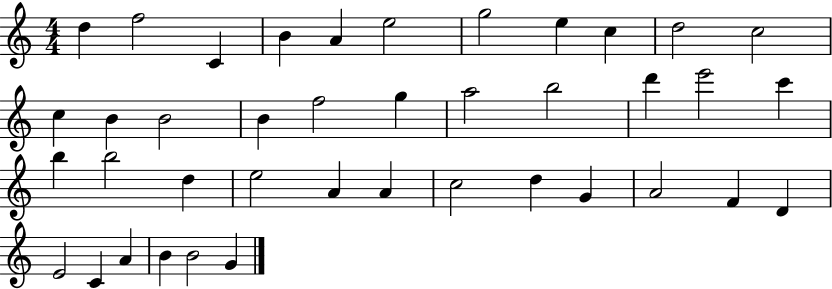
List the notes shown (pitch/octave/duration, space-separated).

D5/q F5/h C4/q B4/q A4/q E5/h G5/h E5/q C5/q D5/h C5/h C5/q B4/q B4/h B4/q F5/h G5/q A5/h B5/h D6/q E6/h C6/q B5/q B5/h D5/q E5/h A4/q A4/q C5/h D5/q G4/q A4/h F4/q D4/q E4/h C4/q A4/q B4/q B4/h G4/q